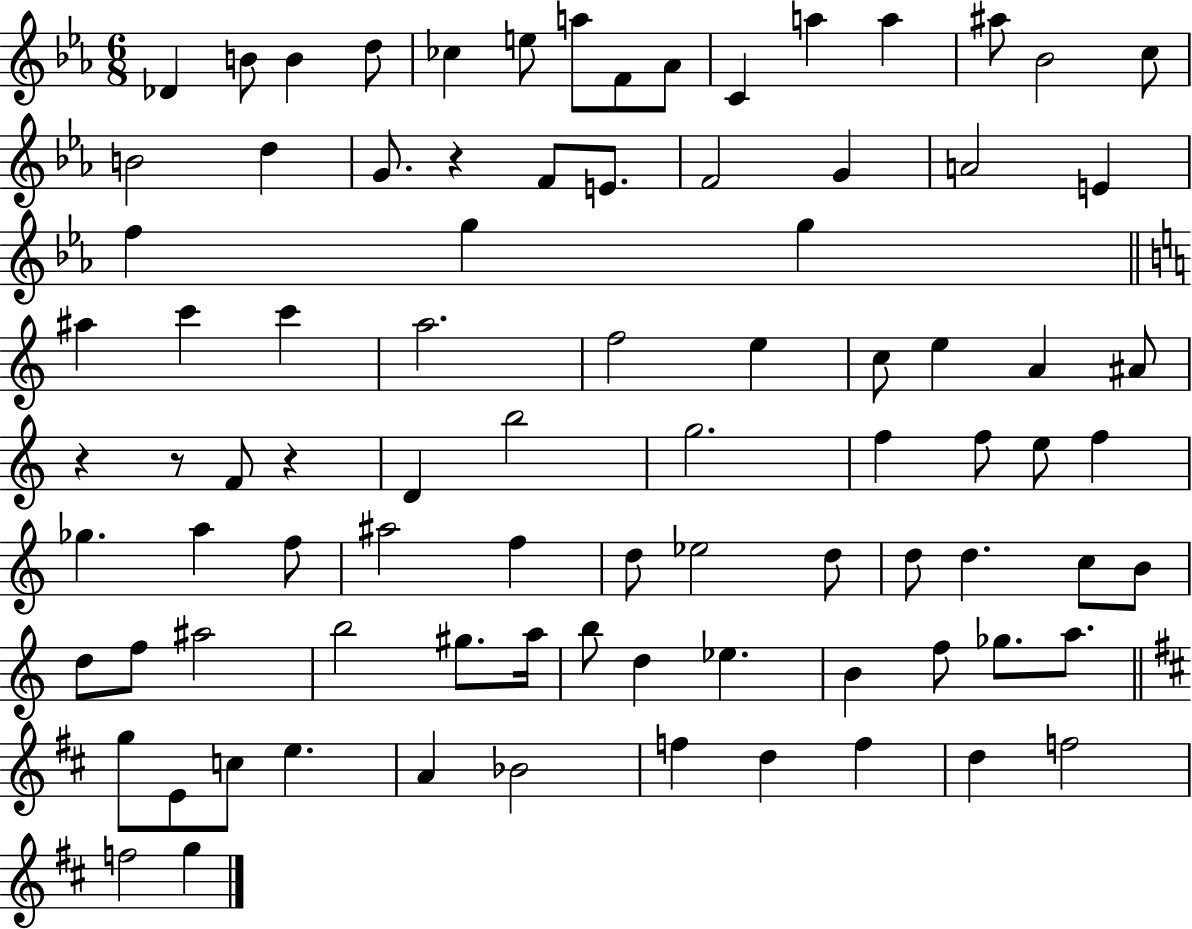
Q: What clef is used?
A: treble